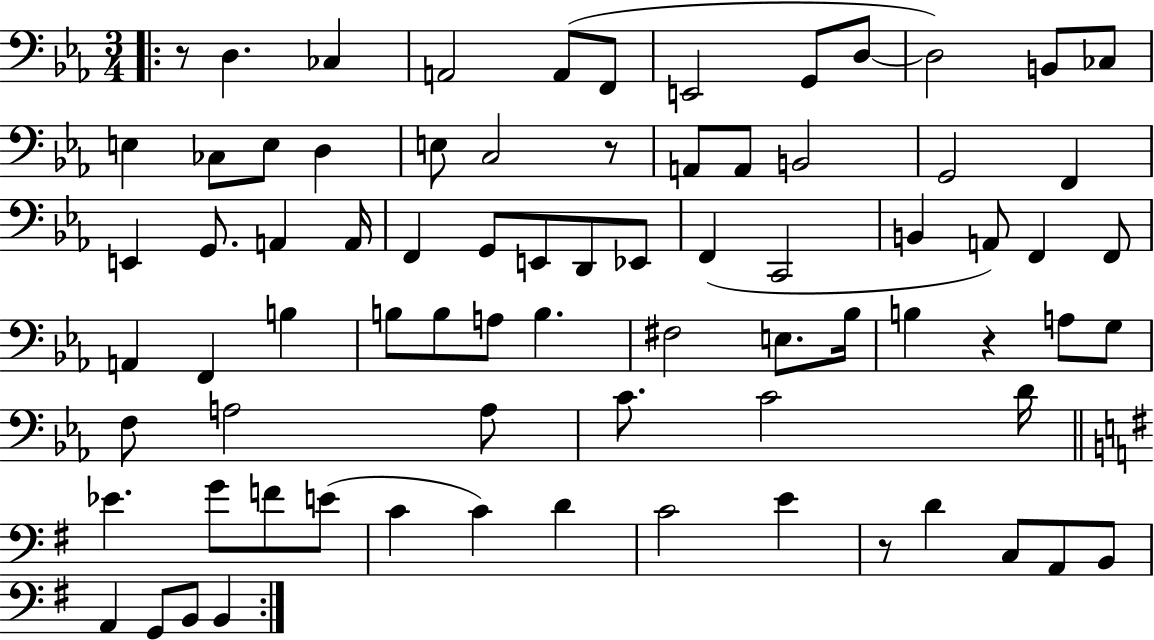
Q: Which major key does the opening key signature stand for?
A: Eb major